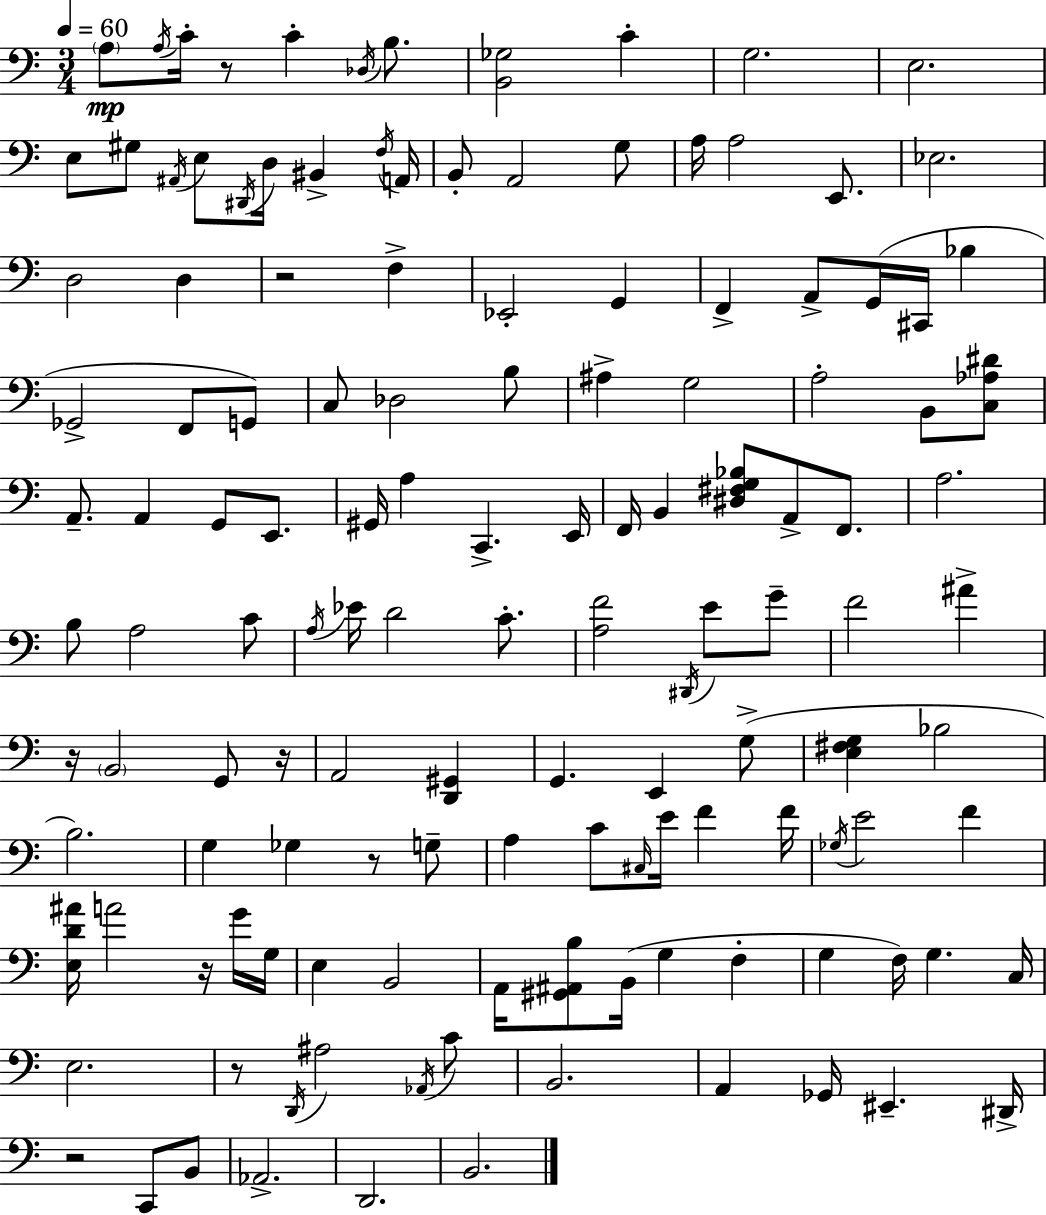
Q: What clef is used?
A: bass